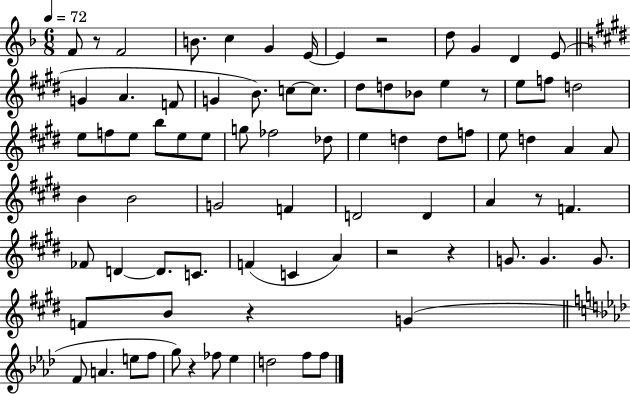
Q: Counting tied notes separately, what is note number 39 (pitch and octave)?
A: E5